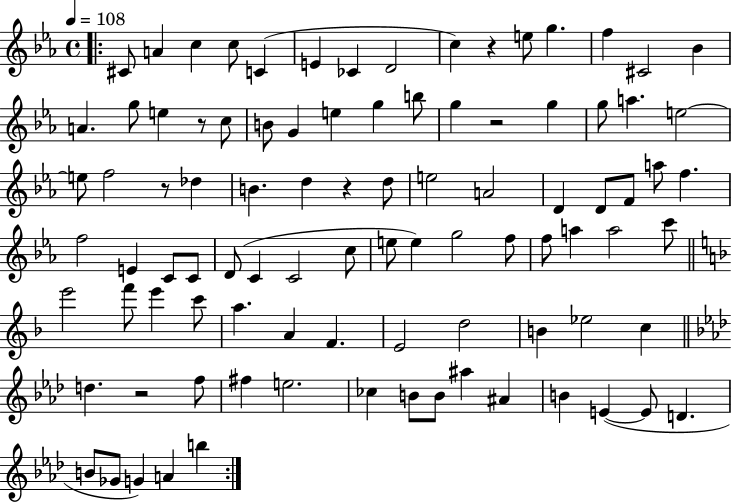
C#4/e A4/q C5/q C5/e C4/q E4/q Cb4/q D4/h C5/q R/q E5/e G5/q. F5/q C#4/h Bb4/q A4/q. G5/e E5/q R/e C5/e B4/e G4/q E5/q G5/q B5/e G5/q R/h G5/q G5/e A5/q. E5/h E5/e F5/h R/e Db5/q B4/q. D5/q R/q D5/e E5/h A4/h D4/q D4/e F4/e A5/e F5/q. F5/h E4/q C4/e C4/e D4/e C4/q C4/h C5/e E5/e E5/q G5/h F5/e F5/e A5/q A5/h C6/e E6/h F6/e E6/q C6/e A5/q. A4/q F4/q. E4/h D5/h B4/q Eb5/h C5/q D5/q. R/h F5/e F#5/q E5/h. Cb5/q B4/e B4/e A#5/q A#4/q B4/q E4/q E4/e D4/q. B4/e Gb4/e G4/q A4/q B5/q